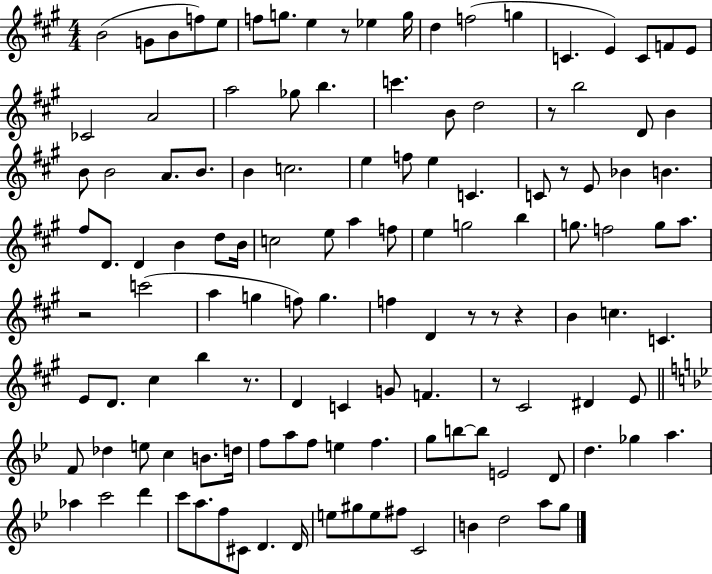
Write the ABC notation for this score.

X:1
T:
M:4/4
L:1/8
K:A
(B4 =G B =f) e | =f =g3/2 e2 z _e2 =g/2 | d2 (=f4 =g2 | =C3 E2) =C =F E |
_C4 A4 | a4 _g b3 | =c'3 B d4 | z b4 D B2 |
B B4 A3/2 B3/2 | B2 =c6 | e2 =f e2 =C3 | =C z E _B2 =B3 |
f D3/2 D2 B2 d B/2 | =c4 e a2 =f | e2 =g4 b2 | =g3/2 =f4 =g a3/2 |
z4 (=c'4 | a2 =g2 =f) =g3 | =f2 D2 z z z2 | B2 =c3 =C3 |
E D3/2 c2 b2 z3/2 | D2 =C2 =G =F3 | z C4 ^D2 E ||
K:Gm
F _d2 =e c2 =B3/2 =d/2 | f a f =e2 f3 | g =b- =b =E4 D | d3 _g2 a3 |
_a2 c'4 d'2 | c' a3/2 f ^C D3 D/2 | =e ^g =e ^f C4 | =B2 d4 a g |]